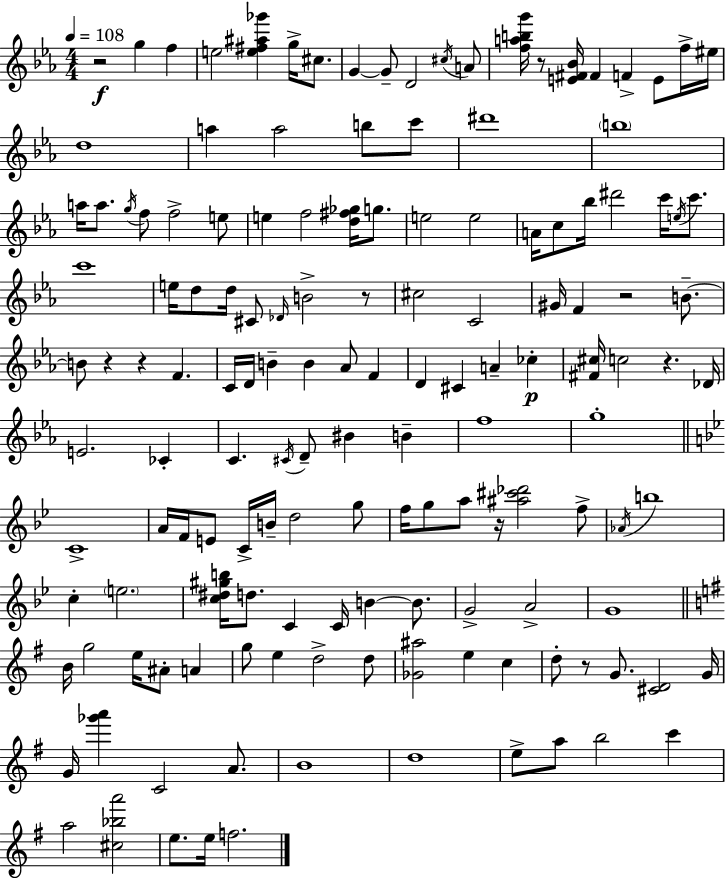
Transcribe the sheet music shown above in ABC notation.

X:1
T:
M:4/4
L:1/8
Q:1/4=108
K:Eb
!f!z4 g2 f2 | =e4 [=e^f^a_g']2 !accent!=g/2 ^c3/2 | G2- !tenuto!G D4 {/^c/2} =A | [f=a=bg']/2 z [=E^F_B]/2 ^F2 !accent!=F2 =E !accent!=f/2 ^e/2 |
d8 | =a2 =a4 =b c' | ^d'8 | =b8 |
=a/2 =a3/2 {/g/2} f !accent!f4 =e | =e2 f4 [d^f_g]/2 =g3/2 | =e4 =e4 | =A/2 c b/2 ^d'4 c'/2 {/=e/2} c'3/2 |
c'8 | =e/2 d d/2 ^C {_D/2} !accent!=B4 z | ^c4 =C4 | ^G/2 F2 z4 !tenuto!=B3/2- |
=B z2 z2 F3 | C/2 D/2 !tenuto!=B2 =B2 A F2 | D2 ^C2 !tenuto!=A2 !p!._c2 | [^F^c]/2 =c4 z3 _D/2 |
=E6 ._C2 | C3 {/^C/2} !tenuto!D ^B2 !tenuto!=B2 | f8 | .g8 ||
K:Gm
!accent!C8 | A/2 F/2 =E !accent!C/2 !tenuto!=B/2 d4 g | f/2 g a z/2 [^a^c'_d']4 !accent!f | {/_A/2} =b8 |
.c2 =e6 | [c^d^g=b]/2 =d3/2 C2 C/2 =B2- =B3/2 | !accent!G4 !accent!A4 | G8 ||
K:G
B/2 g4 e/2 .^A =A2 | g e2 !accent!d4 d | [_G^a]4 e2 c2 | .d z G3/2 [^CD]4 G/2 |
G/2 [_g'a']2 C4 A3/2 | B8 | d8 | !accent!e a b4 c'2 |
a4 [^c_ba']4 | e3/2 e/2 =f6 |]